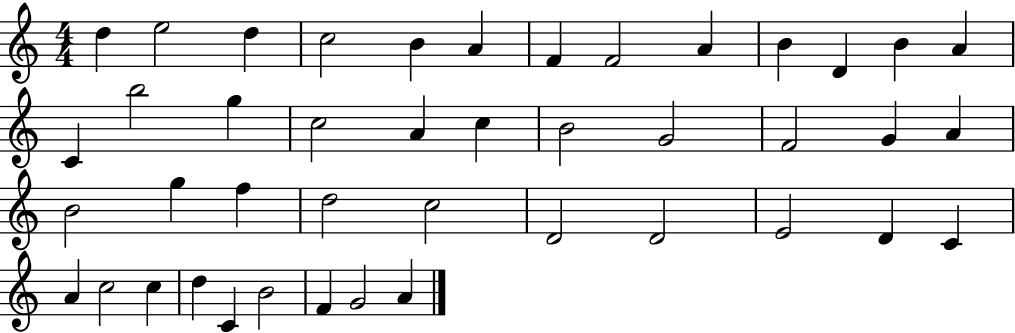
{
  \clef treble
  \numericTimeSignature
  \time 4/4
  \key c \major
  d''4 e''2 d''4 | c''2 b'4 a'4 | f'4 f'2 a'4 | b'4 d'4 b'4 a'4 | \break c'4 b''2 g''4 | c''2 a'4 c''4 | b'2 g'2 | f'2 g'4 a'4 | \break b'2 g''4 f''4 | d''2 c''2 | d'2 d'2 | e'2 d'4 c'4 | \break a'4 c''2 c''4 | d''4 c'4 b'2 | f'4 g'2 a'4 | \bar "|."
}